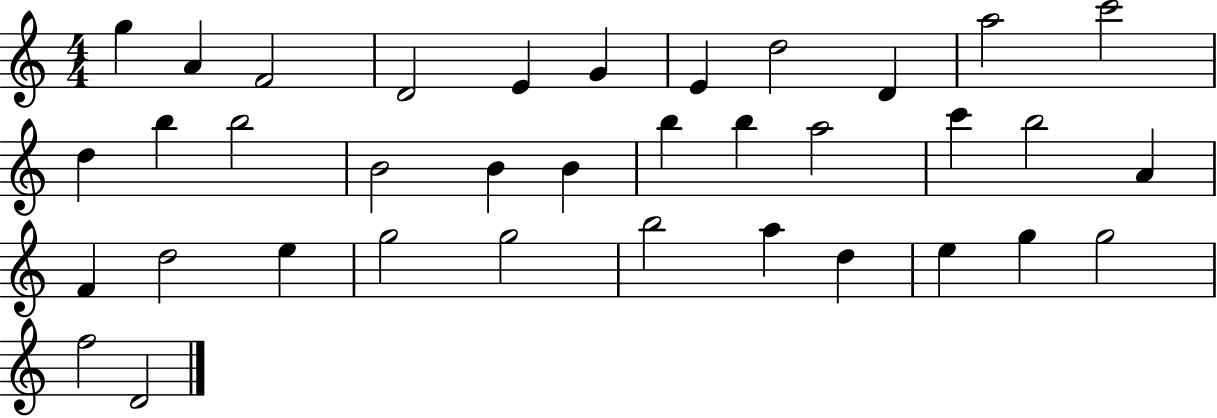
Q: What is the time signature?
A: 4/4